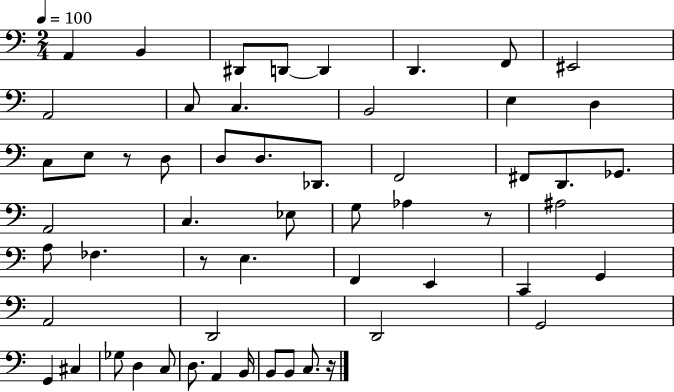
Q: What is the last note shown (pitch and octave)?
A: C3